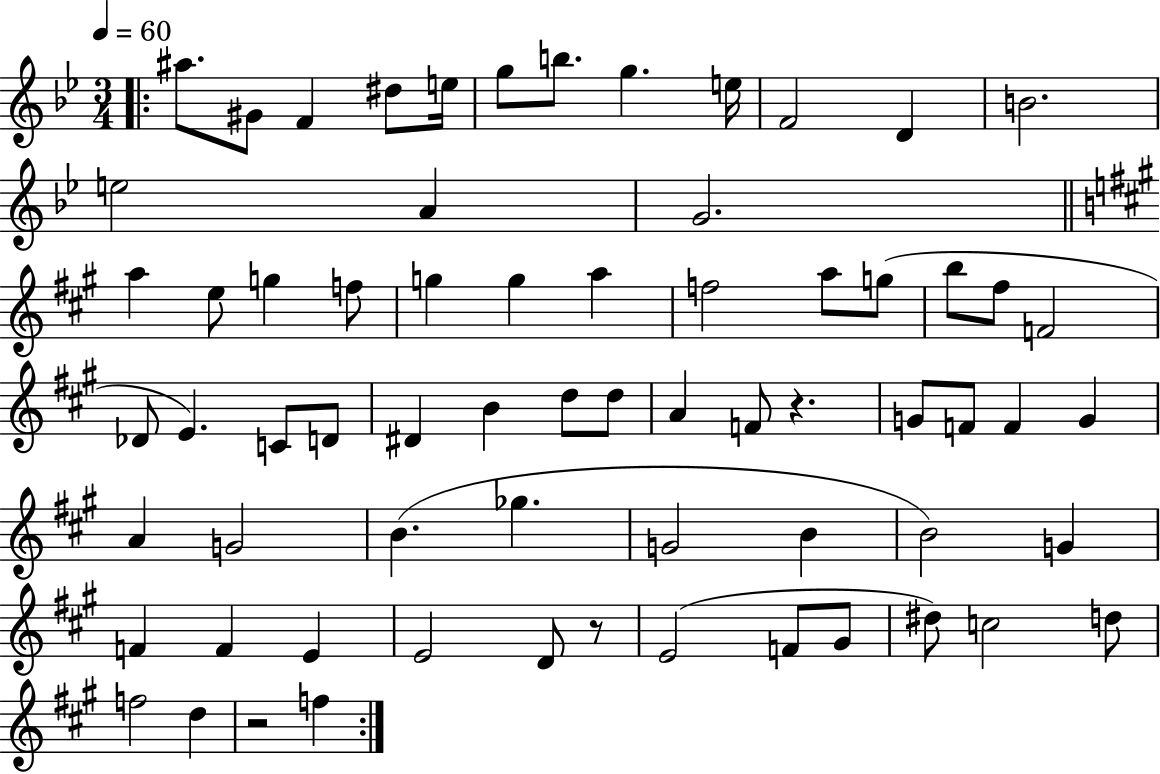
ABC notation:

X:1
T:
M:3/4
L:1/8
Q:1/4=60
K:Bb
|: ^a3/2 ^G F2 ^d =e/2 | g =b3/2 g3 =e/2 | F4 D2 | =B6 |
=e4 A2 | G6 ||
K:A
a2 e =g2 =f | =g2 =g2 a2 | =f4 a (=g | b f =F4 |
_D E3) =C =D | ^D2 B2 =d =d | A2 =F z3 | =G =F =F2 =G2 |
A2 =G4 | (B3 _g3 | =G4 B2 | B4) =G2 |
=F2 =F2 E2 | E4 D z | (E4 =F G | ^d) =c4 =d |
=f4 d2 | z4 =f2 :|